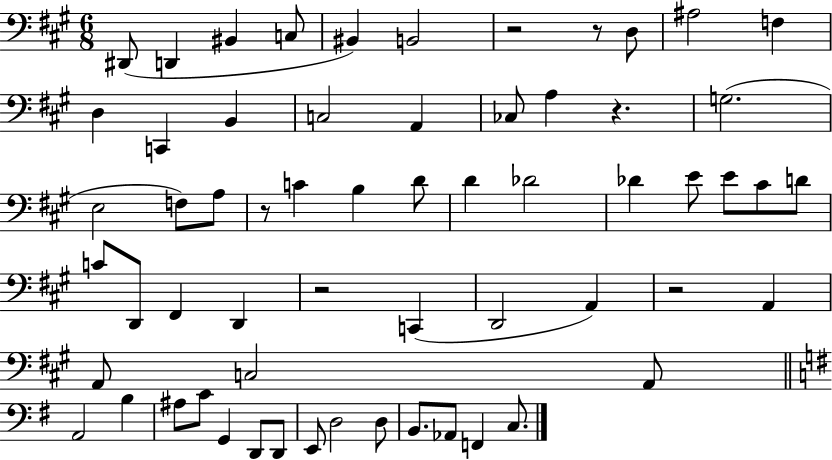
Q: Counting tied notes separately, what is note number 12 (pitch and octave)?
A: B2